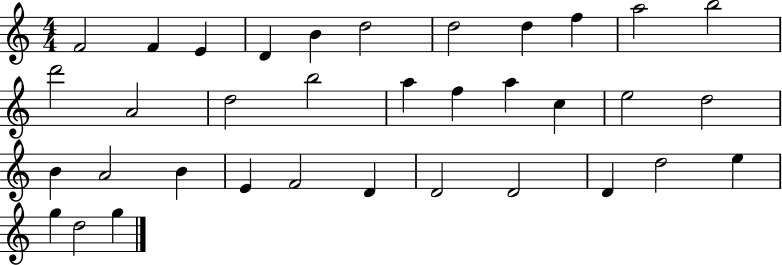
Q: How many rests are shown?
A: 0